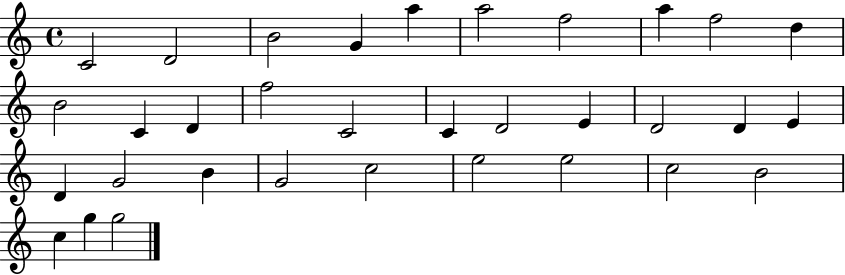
X:1
T:
M:C
L:1/8
K:C
C4 D4 | B4 G2 a2 | a4 f4 | a2 f4 d2 |
B4 C2 D2 | f4 C4 | C2 D4 E2 | D4 D2 E2 |
D2 G4 B2 | G4 c4 | e4 e4 | c4 B4 |
c2 g2 g4 |]